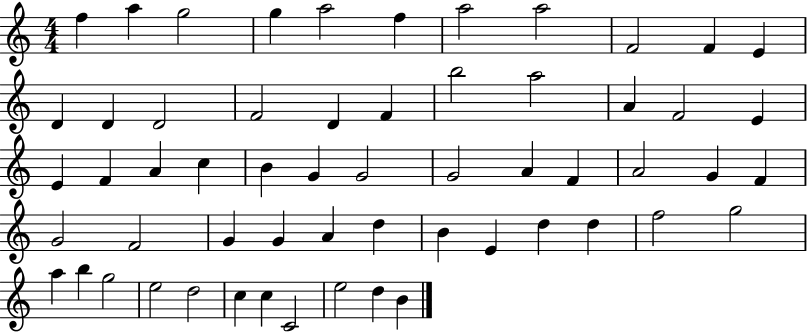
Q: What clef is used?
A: treble